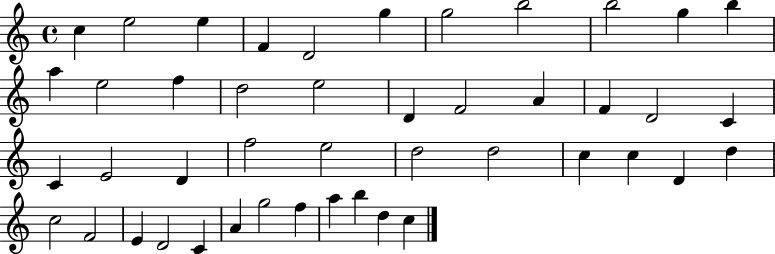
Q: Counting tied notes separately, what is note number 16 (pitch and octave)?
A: E5